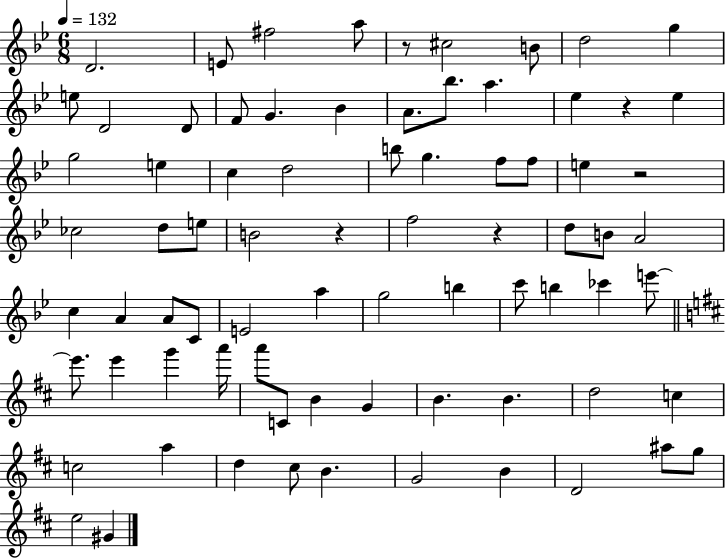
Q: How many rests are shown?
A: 5